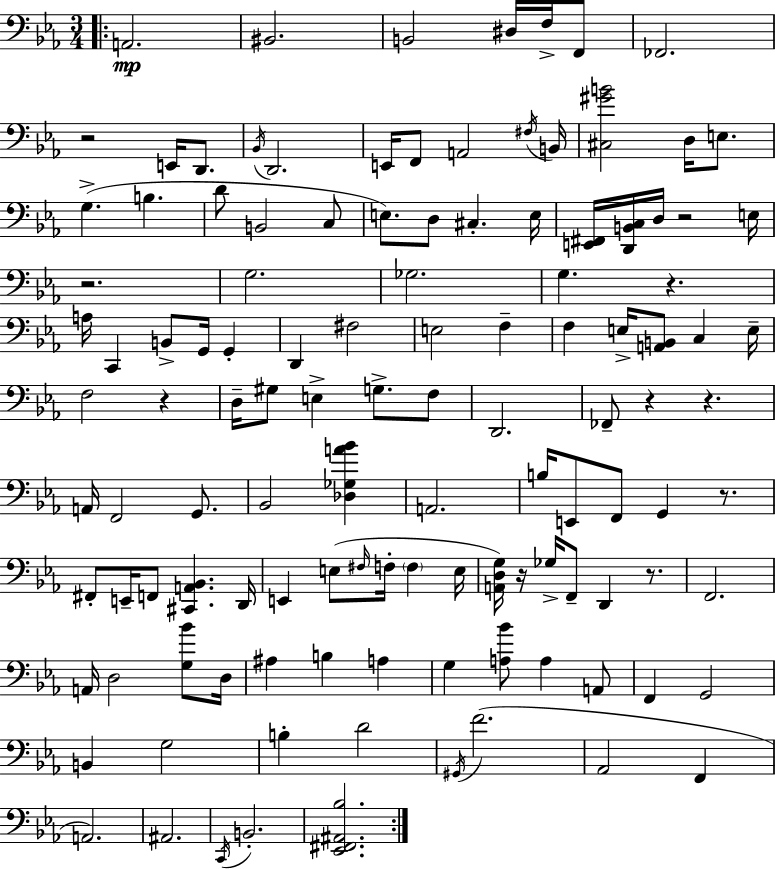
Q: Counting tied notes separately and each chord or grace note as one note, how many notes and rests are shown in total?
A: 119